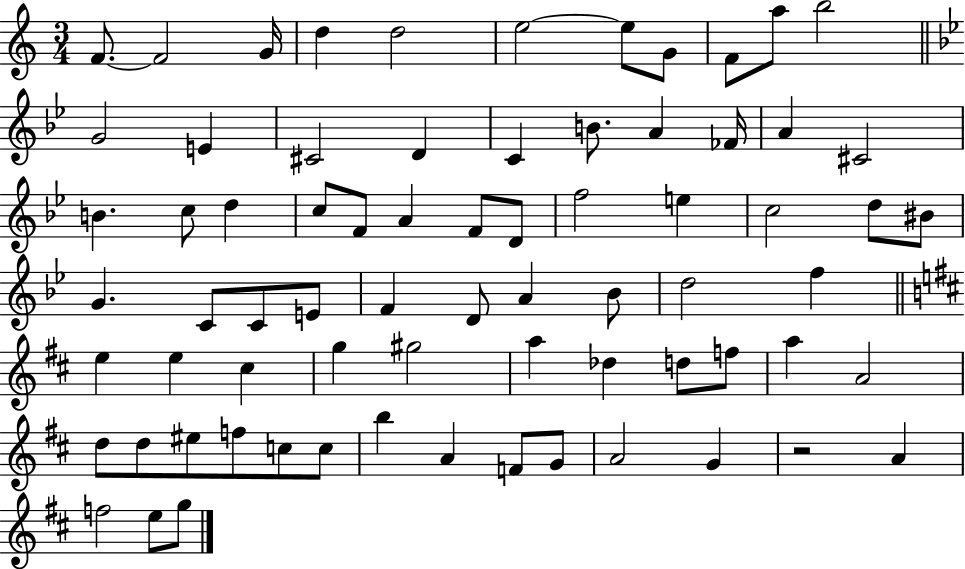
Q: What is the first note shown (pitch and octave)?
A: F4